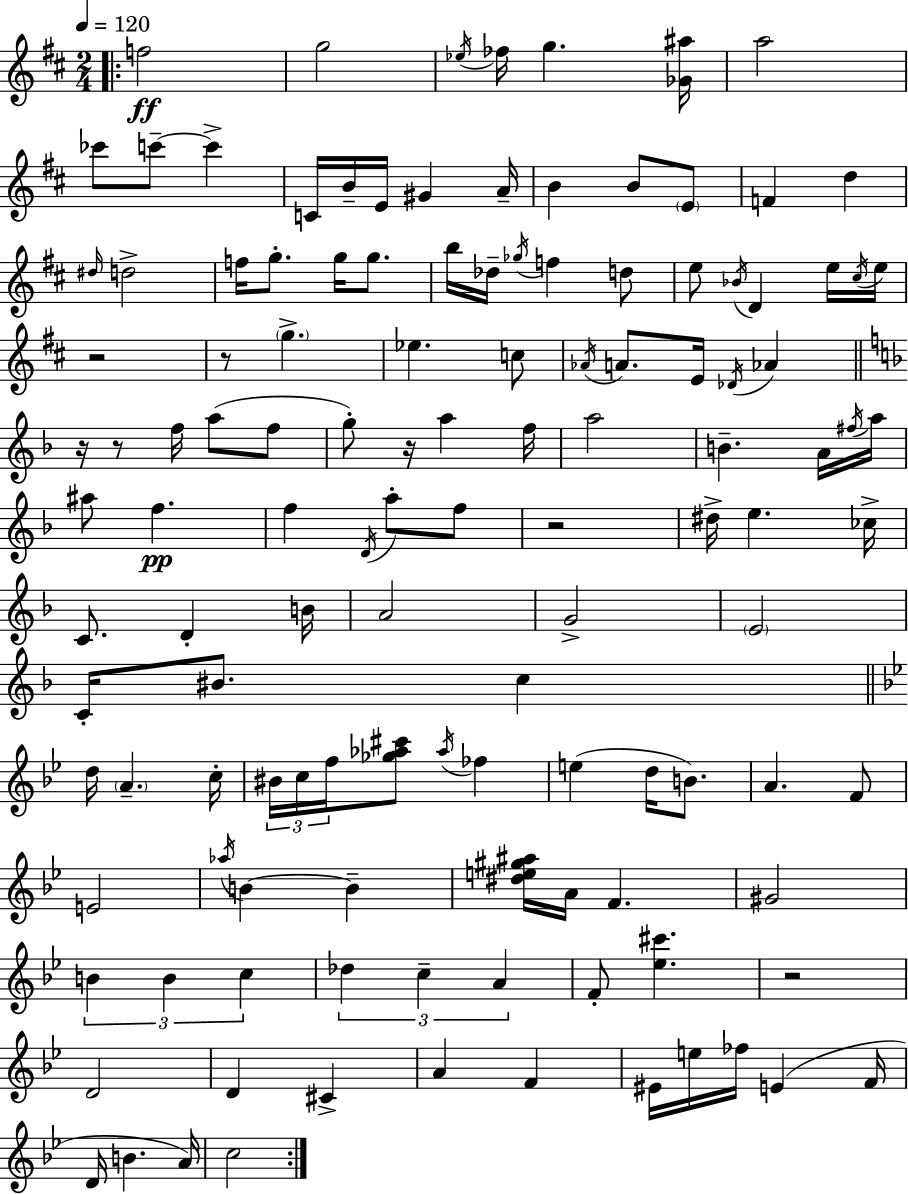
{
  \clef treble
  \numericTimeSignature
  \time 2/4
  \key d \major
  \tempo 4 = 120
  \repeat volta 2 { \bar ".|:" f''2\ff | g''2 | \acciaccatura { ees''16 } fes''16 g''4. <ges' ais''>16 | a''2 | \break ces'''8 c'''8--~ c'''4-> | c'16 b'16-- e'16 gis'4 a'16-- | b'4 b'8 \parenthesize e'8 | f'4 d''4 | \break \grace { dis''16 } d''2-> | f''16 g''8.-. g''16 g''8. | b''16 des''16-- \acciaccatura { ges''16 } f''4 d''8 | e''8 \acciaccatura { bes'16 } d'4 e''16 \acciaccatura { cis''16 } e''16 | \break r2 | r8 \parenthesize g''4.-> | ees''4. c''8 | \acciaccatura { aes'16 } a'8. e'16 \acciaccatura { des'16 } aes'4 | \break \bar "||" \break \key d \minor r16 r8 f''16 a''8( f''8 | g''8-.) r16 a''4 f''16 | a''2 | b'4.-- a'16 \acciaccatura { fis''16 } a''16 | \break ais''8 f''4.\pp | f''4 \acciaccatura { d'16 } a''8-. f''8 | r2 | dis''16-> e''4. ces''16-> | \break c'8. d'4-. b'16 | a'2 | g'2-> | \parenthesize e'2 | \break c'16-. bis'8. c''4 | \bar "||" \break \key bes \major d''16 \parenthesize a'4.-- c''16-. | \tuplet 3/2 { bis'16 c''16 f''16 } <ges'' aes'' cis'''>8 \acciaccatura { aes''16 } fes''4 | e''4( d''16 b'8.) | a'4. f'8 | \break e'2 | \acciaccatura { aes''16 } b'4~ b'4-- | <dis'' e'' gis'' ais''>16 a'16 f'4. | gis'2 | \break \tuplet 3/2 { b'4 b'4 c''4 } | \tuplet 3/2 { des''4 c''4-- a'4 } | f'8-. <ees'' cis'''>4. | r2 | \break d'2 | d'4 cis'4-> | a'4 f'4 | eis'16 e''16 fes''16 e'4( f'16 | \break d'16 b'4. a'16) | c''2 | }
}